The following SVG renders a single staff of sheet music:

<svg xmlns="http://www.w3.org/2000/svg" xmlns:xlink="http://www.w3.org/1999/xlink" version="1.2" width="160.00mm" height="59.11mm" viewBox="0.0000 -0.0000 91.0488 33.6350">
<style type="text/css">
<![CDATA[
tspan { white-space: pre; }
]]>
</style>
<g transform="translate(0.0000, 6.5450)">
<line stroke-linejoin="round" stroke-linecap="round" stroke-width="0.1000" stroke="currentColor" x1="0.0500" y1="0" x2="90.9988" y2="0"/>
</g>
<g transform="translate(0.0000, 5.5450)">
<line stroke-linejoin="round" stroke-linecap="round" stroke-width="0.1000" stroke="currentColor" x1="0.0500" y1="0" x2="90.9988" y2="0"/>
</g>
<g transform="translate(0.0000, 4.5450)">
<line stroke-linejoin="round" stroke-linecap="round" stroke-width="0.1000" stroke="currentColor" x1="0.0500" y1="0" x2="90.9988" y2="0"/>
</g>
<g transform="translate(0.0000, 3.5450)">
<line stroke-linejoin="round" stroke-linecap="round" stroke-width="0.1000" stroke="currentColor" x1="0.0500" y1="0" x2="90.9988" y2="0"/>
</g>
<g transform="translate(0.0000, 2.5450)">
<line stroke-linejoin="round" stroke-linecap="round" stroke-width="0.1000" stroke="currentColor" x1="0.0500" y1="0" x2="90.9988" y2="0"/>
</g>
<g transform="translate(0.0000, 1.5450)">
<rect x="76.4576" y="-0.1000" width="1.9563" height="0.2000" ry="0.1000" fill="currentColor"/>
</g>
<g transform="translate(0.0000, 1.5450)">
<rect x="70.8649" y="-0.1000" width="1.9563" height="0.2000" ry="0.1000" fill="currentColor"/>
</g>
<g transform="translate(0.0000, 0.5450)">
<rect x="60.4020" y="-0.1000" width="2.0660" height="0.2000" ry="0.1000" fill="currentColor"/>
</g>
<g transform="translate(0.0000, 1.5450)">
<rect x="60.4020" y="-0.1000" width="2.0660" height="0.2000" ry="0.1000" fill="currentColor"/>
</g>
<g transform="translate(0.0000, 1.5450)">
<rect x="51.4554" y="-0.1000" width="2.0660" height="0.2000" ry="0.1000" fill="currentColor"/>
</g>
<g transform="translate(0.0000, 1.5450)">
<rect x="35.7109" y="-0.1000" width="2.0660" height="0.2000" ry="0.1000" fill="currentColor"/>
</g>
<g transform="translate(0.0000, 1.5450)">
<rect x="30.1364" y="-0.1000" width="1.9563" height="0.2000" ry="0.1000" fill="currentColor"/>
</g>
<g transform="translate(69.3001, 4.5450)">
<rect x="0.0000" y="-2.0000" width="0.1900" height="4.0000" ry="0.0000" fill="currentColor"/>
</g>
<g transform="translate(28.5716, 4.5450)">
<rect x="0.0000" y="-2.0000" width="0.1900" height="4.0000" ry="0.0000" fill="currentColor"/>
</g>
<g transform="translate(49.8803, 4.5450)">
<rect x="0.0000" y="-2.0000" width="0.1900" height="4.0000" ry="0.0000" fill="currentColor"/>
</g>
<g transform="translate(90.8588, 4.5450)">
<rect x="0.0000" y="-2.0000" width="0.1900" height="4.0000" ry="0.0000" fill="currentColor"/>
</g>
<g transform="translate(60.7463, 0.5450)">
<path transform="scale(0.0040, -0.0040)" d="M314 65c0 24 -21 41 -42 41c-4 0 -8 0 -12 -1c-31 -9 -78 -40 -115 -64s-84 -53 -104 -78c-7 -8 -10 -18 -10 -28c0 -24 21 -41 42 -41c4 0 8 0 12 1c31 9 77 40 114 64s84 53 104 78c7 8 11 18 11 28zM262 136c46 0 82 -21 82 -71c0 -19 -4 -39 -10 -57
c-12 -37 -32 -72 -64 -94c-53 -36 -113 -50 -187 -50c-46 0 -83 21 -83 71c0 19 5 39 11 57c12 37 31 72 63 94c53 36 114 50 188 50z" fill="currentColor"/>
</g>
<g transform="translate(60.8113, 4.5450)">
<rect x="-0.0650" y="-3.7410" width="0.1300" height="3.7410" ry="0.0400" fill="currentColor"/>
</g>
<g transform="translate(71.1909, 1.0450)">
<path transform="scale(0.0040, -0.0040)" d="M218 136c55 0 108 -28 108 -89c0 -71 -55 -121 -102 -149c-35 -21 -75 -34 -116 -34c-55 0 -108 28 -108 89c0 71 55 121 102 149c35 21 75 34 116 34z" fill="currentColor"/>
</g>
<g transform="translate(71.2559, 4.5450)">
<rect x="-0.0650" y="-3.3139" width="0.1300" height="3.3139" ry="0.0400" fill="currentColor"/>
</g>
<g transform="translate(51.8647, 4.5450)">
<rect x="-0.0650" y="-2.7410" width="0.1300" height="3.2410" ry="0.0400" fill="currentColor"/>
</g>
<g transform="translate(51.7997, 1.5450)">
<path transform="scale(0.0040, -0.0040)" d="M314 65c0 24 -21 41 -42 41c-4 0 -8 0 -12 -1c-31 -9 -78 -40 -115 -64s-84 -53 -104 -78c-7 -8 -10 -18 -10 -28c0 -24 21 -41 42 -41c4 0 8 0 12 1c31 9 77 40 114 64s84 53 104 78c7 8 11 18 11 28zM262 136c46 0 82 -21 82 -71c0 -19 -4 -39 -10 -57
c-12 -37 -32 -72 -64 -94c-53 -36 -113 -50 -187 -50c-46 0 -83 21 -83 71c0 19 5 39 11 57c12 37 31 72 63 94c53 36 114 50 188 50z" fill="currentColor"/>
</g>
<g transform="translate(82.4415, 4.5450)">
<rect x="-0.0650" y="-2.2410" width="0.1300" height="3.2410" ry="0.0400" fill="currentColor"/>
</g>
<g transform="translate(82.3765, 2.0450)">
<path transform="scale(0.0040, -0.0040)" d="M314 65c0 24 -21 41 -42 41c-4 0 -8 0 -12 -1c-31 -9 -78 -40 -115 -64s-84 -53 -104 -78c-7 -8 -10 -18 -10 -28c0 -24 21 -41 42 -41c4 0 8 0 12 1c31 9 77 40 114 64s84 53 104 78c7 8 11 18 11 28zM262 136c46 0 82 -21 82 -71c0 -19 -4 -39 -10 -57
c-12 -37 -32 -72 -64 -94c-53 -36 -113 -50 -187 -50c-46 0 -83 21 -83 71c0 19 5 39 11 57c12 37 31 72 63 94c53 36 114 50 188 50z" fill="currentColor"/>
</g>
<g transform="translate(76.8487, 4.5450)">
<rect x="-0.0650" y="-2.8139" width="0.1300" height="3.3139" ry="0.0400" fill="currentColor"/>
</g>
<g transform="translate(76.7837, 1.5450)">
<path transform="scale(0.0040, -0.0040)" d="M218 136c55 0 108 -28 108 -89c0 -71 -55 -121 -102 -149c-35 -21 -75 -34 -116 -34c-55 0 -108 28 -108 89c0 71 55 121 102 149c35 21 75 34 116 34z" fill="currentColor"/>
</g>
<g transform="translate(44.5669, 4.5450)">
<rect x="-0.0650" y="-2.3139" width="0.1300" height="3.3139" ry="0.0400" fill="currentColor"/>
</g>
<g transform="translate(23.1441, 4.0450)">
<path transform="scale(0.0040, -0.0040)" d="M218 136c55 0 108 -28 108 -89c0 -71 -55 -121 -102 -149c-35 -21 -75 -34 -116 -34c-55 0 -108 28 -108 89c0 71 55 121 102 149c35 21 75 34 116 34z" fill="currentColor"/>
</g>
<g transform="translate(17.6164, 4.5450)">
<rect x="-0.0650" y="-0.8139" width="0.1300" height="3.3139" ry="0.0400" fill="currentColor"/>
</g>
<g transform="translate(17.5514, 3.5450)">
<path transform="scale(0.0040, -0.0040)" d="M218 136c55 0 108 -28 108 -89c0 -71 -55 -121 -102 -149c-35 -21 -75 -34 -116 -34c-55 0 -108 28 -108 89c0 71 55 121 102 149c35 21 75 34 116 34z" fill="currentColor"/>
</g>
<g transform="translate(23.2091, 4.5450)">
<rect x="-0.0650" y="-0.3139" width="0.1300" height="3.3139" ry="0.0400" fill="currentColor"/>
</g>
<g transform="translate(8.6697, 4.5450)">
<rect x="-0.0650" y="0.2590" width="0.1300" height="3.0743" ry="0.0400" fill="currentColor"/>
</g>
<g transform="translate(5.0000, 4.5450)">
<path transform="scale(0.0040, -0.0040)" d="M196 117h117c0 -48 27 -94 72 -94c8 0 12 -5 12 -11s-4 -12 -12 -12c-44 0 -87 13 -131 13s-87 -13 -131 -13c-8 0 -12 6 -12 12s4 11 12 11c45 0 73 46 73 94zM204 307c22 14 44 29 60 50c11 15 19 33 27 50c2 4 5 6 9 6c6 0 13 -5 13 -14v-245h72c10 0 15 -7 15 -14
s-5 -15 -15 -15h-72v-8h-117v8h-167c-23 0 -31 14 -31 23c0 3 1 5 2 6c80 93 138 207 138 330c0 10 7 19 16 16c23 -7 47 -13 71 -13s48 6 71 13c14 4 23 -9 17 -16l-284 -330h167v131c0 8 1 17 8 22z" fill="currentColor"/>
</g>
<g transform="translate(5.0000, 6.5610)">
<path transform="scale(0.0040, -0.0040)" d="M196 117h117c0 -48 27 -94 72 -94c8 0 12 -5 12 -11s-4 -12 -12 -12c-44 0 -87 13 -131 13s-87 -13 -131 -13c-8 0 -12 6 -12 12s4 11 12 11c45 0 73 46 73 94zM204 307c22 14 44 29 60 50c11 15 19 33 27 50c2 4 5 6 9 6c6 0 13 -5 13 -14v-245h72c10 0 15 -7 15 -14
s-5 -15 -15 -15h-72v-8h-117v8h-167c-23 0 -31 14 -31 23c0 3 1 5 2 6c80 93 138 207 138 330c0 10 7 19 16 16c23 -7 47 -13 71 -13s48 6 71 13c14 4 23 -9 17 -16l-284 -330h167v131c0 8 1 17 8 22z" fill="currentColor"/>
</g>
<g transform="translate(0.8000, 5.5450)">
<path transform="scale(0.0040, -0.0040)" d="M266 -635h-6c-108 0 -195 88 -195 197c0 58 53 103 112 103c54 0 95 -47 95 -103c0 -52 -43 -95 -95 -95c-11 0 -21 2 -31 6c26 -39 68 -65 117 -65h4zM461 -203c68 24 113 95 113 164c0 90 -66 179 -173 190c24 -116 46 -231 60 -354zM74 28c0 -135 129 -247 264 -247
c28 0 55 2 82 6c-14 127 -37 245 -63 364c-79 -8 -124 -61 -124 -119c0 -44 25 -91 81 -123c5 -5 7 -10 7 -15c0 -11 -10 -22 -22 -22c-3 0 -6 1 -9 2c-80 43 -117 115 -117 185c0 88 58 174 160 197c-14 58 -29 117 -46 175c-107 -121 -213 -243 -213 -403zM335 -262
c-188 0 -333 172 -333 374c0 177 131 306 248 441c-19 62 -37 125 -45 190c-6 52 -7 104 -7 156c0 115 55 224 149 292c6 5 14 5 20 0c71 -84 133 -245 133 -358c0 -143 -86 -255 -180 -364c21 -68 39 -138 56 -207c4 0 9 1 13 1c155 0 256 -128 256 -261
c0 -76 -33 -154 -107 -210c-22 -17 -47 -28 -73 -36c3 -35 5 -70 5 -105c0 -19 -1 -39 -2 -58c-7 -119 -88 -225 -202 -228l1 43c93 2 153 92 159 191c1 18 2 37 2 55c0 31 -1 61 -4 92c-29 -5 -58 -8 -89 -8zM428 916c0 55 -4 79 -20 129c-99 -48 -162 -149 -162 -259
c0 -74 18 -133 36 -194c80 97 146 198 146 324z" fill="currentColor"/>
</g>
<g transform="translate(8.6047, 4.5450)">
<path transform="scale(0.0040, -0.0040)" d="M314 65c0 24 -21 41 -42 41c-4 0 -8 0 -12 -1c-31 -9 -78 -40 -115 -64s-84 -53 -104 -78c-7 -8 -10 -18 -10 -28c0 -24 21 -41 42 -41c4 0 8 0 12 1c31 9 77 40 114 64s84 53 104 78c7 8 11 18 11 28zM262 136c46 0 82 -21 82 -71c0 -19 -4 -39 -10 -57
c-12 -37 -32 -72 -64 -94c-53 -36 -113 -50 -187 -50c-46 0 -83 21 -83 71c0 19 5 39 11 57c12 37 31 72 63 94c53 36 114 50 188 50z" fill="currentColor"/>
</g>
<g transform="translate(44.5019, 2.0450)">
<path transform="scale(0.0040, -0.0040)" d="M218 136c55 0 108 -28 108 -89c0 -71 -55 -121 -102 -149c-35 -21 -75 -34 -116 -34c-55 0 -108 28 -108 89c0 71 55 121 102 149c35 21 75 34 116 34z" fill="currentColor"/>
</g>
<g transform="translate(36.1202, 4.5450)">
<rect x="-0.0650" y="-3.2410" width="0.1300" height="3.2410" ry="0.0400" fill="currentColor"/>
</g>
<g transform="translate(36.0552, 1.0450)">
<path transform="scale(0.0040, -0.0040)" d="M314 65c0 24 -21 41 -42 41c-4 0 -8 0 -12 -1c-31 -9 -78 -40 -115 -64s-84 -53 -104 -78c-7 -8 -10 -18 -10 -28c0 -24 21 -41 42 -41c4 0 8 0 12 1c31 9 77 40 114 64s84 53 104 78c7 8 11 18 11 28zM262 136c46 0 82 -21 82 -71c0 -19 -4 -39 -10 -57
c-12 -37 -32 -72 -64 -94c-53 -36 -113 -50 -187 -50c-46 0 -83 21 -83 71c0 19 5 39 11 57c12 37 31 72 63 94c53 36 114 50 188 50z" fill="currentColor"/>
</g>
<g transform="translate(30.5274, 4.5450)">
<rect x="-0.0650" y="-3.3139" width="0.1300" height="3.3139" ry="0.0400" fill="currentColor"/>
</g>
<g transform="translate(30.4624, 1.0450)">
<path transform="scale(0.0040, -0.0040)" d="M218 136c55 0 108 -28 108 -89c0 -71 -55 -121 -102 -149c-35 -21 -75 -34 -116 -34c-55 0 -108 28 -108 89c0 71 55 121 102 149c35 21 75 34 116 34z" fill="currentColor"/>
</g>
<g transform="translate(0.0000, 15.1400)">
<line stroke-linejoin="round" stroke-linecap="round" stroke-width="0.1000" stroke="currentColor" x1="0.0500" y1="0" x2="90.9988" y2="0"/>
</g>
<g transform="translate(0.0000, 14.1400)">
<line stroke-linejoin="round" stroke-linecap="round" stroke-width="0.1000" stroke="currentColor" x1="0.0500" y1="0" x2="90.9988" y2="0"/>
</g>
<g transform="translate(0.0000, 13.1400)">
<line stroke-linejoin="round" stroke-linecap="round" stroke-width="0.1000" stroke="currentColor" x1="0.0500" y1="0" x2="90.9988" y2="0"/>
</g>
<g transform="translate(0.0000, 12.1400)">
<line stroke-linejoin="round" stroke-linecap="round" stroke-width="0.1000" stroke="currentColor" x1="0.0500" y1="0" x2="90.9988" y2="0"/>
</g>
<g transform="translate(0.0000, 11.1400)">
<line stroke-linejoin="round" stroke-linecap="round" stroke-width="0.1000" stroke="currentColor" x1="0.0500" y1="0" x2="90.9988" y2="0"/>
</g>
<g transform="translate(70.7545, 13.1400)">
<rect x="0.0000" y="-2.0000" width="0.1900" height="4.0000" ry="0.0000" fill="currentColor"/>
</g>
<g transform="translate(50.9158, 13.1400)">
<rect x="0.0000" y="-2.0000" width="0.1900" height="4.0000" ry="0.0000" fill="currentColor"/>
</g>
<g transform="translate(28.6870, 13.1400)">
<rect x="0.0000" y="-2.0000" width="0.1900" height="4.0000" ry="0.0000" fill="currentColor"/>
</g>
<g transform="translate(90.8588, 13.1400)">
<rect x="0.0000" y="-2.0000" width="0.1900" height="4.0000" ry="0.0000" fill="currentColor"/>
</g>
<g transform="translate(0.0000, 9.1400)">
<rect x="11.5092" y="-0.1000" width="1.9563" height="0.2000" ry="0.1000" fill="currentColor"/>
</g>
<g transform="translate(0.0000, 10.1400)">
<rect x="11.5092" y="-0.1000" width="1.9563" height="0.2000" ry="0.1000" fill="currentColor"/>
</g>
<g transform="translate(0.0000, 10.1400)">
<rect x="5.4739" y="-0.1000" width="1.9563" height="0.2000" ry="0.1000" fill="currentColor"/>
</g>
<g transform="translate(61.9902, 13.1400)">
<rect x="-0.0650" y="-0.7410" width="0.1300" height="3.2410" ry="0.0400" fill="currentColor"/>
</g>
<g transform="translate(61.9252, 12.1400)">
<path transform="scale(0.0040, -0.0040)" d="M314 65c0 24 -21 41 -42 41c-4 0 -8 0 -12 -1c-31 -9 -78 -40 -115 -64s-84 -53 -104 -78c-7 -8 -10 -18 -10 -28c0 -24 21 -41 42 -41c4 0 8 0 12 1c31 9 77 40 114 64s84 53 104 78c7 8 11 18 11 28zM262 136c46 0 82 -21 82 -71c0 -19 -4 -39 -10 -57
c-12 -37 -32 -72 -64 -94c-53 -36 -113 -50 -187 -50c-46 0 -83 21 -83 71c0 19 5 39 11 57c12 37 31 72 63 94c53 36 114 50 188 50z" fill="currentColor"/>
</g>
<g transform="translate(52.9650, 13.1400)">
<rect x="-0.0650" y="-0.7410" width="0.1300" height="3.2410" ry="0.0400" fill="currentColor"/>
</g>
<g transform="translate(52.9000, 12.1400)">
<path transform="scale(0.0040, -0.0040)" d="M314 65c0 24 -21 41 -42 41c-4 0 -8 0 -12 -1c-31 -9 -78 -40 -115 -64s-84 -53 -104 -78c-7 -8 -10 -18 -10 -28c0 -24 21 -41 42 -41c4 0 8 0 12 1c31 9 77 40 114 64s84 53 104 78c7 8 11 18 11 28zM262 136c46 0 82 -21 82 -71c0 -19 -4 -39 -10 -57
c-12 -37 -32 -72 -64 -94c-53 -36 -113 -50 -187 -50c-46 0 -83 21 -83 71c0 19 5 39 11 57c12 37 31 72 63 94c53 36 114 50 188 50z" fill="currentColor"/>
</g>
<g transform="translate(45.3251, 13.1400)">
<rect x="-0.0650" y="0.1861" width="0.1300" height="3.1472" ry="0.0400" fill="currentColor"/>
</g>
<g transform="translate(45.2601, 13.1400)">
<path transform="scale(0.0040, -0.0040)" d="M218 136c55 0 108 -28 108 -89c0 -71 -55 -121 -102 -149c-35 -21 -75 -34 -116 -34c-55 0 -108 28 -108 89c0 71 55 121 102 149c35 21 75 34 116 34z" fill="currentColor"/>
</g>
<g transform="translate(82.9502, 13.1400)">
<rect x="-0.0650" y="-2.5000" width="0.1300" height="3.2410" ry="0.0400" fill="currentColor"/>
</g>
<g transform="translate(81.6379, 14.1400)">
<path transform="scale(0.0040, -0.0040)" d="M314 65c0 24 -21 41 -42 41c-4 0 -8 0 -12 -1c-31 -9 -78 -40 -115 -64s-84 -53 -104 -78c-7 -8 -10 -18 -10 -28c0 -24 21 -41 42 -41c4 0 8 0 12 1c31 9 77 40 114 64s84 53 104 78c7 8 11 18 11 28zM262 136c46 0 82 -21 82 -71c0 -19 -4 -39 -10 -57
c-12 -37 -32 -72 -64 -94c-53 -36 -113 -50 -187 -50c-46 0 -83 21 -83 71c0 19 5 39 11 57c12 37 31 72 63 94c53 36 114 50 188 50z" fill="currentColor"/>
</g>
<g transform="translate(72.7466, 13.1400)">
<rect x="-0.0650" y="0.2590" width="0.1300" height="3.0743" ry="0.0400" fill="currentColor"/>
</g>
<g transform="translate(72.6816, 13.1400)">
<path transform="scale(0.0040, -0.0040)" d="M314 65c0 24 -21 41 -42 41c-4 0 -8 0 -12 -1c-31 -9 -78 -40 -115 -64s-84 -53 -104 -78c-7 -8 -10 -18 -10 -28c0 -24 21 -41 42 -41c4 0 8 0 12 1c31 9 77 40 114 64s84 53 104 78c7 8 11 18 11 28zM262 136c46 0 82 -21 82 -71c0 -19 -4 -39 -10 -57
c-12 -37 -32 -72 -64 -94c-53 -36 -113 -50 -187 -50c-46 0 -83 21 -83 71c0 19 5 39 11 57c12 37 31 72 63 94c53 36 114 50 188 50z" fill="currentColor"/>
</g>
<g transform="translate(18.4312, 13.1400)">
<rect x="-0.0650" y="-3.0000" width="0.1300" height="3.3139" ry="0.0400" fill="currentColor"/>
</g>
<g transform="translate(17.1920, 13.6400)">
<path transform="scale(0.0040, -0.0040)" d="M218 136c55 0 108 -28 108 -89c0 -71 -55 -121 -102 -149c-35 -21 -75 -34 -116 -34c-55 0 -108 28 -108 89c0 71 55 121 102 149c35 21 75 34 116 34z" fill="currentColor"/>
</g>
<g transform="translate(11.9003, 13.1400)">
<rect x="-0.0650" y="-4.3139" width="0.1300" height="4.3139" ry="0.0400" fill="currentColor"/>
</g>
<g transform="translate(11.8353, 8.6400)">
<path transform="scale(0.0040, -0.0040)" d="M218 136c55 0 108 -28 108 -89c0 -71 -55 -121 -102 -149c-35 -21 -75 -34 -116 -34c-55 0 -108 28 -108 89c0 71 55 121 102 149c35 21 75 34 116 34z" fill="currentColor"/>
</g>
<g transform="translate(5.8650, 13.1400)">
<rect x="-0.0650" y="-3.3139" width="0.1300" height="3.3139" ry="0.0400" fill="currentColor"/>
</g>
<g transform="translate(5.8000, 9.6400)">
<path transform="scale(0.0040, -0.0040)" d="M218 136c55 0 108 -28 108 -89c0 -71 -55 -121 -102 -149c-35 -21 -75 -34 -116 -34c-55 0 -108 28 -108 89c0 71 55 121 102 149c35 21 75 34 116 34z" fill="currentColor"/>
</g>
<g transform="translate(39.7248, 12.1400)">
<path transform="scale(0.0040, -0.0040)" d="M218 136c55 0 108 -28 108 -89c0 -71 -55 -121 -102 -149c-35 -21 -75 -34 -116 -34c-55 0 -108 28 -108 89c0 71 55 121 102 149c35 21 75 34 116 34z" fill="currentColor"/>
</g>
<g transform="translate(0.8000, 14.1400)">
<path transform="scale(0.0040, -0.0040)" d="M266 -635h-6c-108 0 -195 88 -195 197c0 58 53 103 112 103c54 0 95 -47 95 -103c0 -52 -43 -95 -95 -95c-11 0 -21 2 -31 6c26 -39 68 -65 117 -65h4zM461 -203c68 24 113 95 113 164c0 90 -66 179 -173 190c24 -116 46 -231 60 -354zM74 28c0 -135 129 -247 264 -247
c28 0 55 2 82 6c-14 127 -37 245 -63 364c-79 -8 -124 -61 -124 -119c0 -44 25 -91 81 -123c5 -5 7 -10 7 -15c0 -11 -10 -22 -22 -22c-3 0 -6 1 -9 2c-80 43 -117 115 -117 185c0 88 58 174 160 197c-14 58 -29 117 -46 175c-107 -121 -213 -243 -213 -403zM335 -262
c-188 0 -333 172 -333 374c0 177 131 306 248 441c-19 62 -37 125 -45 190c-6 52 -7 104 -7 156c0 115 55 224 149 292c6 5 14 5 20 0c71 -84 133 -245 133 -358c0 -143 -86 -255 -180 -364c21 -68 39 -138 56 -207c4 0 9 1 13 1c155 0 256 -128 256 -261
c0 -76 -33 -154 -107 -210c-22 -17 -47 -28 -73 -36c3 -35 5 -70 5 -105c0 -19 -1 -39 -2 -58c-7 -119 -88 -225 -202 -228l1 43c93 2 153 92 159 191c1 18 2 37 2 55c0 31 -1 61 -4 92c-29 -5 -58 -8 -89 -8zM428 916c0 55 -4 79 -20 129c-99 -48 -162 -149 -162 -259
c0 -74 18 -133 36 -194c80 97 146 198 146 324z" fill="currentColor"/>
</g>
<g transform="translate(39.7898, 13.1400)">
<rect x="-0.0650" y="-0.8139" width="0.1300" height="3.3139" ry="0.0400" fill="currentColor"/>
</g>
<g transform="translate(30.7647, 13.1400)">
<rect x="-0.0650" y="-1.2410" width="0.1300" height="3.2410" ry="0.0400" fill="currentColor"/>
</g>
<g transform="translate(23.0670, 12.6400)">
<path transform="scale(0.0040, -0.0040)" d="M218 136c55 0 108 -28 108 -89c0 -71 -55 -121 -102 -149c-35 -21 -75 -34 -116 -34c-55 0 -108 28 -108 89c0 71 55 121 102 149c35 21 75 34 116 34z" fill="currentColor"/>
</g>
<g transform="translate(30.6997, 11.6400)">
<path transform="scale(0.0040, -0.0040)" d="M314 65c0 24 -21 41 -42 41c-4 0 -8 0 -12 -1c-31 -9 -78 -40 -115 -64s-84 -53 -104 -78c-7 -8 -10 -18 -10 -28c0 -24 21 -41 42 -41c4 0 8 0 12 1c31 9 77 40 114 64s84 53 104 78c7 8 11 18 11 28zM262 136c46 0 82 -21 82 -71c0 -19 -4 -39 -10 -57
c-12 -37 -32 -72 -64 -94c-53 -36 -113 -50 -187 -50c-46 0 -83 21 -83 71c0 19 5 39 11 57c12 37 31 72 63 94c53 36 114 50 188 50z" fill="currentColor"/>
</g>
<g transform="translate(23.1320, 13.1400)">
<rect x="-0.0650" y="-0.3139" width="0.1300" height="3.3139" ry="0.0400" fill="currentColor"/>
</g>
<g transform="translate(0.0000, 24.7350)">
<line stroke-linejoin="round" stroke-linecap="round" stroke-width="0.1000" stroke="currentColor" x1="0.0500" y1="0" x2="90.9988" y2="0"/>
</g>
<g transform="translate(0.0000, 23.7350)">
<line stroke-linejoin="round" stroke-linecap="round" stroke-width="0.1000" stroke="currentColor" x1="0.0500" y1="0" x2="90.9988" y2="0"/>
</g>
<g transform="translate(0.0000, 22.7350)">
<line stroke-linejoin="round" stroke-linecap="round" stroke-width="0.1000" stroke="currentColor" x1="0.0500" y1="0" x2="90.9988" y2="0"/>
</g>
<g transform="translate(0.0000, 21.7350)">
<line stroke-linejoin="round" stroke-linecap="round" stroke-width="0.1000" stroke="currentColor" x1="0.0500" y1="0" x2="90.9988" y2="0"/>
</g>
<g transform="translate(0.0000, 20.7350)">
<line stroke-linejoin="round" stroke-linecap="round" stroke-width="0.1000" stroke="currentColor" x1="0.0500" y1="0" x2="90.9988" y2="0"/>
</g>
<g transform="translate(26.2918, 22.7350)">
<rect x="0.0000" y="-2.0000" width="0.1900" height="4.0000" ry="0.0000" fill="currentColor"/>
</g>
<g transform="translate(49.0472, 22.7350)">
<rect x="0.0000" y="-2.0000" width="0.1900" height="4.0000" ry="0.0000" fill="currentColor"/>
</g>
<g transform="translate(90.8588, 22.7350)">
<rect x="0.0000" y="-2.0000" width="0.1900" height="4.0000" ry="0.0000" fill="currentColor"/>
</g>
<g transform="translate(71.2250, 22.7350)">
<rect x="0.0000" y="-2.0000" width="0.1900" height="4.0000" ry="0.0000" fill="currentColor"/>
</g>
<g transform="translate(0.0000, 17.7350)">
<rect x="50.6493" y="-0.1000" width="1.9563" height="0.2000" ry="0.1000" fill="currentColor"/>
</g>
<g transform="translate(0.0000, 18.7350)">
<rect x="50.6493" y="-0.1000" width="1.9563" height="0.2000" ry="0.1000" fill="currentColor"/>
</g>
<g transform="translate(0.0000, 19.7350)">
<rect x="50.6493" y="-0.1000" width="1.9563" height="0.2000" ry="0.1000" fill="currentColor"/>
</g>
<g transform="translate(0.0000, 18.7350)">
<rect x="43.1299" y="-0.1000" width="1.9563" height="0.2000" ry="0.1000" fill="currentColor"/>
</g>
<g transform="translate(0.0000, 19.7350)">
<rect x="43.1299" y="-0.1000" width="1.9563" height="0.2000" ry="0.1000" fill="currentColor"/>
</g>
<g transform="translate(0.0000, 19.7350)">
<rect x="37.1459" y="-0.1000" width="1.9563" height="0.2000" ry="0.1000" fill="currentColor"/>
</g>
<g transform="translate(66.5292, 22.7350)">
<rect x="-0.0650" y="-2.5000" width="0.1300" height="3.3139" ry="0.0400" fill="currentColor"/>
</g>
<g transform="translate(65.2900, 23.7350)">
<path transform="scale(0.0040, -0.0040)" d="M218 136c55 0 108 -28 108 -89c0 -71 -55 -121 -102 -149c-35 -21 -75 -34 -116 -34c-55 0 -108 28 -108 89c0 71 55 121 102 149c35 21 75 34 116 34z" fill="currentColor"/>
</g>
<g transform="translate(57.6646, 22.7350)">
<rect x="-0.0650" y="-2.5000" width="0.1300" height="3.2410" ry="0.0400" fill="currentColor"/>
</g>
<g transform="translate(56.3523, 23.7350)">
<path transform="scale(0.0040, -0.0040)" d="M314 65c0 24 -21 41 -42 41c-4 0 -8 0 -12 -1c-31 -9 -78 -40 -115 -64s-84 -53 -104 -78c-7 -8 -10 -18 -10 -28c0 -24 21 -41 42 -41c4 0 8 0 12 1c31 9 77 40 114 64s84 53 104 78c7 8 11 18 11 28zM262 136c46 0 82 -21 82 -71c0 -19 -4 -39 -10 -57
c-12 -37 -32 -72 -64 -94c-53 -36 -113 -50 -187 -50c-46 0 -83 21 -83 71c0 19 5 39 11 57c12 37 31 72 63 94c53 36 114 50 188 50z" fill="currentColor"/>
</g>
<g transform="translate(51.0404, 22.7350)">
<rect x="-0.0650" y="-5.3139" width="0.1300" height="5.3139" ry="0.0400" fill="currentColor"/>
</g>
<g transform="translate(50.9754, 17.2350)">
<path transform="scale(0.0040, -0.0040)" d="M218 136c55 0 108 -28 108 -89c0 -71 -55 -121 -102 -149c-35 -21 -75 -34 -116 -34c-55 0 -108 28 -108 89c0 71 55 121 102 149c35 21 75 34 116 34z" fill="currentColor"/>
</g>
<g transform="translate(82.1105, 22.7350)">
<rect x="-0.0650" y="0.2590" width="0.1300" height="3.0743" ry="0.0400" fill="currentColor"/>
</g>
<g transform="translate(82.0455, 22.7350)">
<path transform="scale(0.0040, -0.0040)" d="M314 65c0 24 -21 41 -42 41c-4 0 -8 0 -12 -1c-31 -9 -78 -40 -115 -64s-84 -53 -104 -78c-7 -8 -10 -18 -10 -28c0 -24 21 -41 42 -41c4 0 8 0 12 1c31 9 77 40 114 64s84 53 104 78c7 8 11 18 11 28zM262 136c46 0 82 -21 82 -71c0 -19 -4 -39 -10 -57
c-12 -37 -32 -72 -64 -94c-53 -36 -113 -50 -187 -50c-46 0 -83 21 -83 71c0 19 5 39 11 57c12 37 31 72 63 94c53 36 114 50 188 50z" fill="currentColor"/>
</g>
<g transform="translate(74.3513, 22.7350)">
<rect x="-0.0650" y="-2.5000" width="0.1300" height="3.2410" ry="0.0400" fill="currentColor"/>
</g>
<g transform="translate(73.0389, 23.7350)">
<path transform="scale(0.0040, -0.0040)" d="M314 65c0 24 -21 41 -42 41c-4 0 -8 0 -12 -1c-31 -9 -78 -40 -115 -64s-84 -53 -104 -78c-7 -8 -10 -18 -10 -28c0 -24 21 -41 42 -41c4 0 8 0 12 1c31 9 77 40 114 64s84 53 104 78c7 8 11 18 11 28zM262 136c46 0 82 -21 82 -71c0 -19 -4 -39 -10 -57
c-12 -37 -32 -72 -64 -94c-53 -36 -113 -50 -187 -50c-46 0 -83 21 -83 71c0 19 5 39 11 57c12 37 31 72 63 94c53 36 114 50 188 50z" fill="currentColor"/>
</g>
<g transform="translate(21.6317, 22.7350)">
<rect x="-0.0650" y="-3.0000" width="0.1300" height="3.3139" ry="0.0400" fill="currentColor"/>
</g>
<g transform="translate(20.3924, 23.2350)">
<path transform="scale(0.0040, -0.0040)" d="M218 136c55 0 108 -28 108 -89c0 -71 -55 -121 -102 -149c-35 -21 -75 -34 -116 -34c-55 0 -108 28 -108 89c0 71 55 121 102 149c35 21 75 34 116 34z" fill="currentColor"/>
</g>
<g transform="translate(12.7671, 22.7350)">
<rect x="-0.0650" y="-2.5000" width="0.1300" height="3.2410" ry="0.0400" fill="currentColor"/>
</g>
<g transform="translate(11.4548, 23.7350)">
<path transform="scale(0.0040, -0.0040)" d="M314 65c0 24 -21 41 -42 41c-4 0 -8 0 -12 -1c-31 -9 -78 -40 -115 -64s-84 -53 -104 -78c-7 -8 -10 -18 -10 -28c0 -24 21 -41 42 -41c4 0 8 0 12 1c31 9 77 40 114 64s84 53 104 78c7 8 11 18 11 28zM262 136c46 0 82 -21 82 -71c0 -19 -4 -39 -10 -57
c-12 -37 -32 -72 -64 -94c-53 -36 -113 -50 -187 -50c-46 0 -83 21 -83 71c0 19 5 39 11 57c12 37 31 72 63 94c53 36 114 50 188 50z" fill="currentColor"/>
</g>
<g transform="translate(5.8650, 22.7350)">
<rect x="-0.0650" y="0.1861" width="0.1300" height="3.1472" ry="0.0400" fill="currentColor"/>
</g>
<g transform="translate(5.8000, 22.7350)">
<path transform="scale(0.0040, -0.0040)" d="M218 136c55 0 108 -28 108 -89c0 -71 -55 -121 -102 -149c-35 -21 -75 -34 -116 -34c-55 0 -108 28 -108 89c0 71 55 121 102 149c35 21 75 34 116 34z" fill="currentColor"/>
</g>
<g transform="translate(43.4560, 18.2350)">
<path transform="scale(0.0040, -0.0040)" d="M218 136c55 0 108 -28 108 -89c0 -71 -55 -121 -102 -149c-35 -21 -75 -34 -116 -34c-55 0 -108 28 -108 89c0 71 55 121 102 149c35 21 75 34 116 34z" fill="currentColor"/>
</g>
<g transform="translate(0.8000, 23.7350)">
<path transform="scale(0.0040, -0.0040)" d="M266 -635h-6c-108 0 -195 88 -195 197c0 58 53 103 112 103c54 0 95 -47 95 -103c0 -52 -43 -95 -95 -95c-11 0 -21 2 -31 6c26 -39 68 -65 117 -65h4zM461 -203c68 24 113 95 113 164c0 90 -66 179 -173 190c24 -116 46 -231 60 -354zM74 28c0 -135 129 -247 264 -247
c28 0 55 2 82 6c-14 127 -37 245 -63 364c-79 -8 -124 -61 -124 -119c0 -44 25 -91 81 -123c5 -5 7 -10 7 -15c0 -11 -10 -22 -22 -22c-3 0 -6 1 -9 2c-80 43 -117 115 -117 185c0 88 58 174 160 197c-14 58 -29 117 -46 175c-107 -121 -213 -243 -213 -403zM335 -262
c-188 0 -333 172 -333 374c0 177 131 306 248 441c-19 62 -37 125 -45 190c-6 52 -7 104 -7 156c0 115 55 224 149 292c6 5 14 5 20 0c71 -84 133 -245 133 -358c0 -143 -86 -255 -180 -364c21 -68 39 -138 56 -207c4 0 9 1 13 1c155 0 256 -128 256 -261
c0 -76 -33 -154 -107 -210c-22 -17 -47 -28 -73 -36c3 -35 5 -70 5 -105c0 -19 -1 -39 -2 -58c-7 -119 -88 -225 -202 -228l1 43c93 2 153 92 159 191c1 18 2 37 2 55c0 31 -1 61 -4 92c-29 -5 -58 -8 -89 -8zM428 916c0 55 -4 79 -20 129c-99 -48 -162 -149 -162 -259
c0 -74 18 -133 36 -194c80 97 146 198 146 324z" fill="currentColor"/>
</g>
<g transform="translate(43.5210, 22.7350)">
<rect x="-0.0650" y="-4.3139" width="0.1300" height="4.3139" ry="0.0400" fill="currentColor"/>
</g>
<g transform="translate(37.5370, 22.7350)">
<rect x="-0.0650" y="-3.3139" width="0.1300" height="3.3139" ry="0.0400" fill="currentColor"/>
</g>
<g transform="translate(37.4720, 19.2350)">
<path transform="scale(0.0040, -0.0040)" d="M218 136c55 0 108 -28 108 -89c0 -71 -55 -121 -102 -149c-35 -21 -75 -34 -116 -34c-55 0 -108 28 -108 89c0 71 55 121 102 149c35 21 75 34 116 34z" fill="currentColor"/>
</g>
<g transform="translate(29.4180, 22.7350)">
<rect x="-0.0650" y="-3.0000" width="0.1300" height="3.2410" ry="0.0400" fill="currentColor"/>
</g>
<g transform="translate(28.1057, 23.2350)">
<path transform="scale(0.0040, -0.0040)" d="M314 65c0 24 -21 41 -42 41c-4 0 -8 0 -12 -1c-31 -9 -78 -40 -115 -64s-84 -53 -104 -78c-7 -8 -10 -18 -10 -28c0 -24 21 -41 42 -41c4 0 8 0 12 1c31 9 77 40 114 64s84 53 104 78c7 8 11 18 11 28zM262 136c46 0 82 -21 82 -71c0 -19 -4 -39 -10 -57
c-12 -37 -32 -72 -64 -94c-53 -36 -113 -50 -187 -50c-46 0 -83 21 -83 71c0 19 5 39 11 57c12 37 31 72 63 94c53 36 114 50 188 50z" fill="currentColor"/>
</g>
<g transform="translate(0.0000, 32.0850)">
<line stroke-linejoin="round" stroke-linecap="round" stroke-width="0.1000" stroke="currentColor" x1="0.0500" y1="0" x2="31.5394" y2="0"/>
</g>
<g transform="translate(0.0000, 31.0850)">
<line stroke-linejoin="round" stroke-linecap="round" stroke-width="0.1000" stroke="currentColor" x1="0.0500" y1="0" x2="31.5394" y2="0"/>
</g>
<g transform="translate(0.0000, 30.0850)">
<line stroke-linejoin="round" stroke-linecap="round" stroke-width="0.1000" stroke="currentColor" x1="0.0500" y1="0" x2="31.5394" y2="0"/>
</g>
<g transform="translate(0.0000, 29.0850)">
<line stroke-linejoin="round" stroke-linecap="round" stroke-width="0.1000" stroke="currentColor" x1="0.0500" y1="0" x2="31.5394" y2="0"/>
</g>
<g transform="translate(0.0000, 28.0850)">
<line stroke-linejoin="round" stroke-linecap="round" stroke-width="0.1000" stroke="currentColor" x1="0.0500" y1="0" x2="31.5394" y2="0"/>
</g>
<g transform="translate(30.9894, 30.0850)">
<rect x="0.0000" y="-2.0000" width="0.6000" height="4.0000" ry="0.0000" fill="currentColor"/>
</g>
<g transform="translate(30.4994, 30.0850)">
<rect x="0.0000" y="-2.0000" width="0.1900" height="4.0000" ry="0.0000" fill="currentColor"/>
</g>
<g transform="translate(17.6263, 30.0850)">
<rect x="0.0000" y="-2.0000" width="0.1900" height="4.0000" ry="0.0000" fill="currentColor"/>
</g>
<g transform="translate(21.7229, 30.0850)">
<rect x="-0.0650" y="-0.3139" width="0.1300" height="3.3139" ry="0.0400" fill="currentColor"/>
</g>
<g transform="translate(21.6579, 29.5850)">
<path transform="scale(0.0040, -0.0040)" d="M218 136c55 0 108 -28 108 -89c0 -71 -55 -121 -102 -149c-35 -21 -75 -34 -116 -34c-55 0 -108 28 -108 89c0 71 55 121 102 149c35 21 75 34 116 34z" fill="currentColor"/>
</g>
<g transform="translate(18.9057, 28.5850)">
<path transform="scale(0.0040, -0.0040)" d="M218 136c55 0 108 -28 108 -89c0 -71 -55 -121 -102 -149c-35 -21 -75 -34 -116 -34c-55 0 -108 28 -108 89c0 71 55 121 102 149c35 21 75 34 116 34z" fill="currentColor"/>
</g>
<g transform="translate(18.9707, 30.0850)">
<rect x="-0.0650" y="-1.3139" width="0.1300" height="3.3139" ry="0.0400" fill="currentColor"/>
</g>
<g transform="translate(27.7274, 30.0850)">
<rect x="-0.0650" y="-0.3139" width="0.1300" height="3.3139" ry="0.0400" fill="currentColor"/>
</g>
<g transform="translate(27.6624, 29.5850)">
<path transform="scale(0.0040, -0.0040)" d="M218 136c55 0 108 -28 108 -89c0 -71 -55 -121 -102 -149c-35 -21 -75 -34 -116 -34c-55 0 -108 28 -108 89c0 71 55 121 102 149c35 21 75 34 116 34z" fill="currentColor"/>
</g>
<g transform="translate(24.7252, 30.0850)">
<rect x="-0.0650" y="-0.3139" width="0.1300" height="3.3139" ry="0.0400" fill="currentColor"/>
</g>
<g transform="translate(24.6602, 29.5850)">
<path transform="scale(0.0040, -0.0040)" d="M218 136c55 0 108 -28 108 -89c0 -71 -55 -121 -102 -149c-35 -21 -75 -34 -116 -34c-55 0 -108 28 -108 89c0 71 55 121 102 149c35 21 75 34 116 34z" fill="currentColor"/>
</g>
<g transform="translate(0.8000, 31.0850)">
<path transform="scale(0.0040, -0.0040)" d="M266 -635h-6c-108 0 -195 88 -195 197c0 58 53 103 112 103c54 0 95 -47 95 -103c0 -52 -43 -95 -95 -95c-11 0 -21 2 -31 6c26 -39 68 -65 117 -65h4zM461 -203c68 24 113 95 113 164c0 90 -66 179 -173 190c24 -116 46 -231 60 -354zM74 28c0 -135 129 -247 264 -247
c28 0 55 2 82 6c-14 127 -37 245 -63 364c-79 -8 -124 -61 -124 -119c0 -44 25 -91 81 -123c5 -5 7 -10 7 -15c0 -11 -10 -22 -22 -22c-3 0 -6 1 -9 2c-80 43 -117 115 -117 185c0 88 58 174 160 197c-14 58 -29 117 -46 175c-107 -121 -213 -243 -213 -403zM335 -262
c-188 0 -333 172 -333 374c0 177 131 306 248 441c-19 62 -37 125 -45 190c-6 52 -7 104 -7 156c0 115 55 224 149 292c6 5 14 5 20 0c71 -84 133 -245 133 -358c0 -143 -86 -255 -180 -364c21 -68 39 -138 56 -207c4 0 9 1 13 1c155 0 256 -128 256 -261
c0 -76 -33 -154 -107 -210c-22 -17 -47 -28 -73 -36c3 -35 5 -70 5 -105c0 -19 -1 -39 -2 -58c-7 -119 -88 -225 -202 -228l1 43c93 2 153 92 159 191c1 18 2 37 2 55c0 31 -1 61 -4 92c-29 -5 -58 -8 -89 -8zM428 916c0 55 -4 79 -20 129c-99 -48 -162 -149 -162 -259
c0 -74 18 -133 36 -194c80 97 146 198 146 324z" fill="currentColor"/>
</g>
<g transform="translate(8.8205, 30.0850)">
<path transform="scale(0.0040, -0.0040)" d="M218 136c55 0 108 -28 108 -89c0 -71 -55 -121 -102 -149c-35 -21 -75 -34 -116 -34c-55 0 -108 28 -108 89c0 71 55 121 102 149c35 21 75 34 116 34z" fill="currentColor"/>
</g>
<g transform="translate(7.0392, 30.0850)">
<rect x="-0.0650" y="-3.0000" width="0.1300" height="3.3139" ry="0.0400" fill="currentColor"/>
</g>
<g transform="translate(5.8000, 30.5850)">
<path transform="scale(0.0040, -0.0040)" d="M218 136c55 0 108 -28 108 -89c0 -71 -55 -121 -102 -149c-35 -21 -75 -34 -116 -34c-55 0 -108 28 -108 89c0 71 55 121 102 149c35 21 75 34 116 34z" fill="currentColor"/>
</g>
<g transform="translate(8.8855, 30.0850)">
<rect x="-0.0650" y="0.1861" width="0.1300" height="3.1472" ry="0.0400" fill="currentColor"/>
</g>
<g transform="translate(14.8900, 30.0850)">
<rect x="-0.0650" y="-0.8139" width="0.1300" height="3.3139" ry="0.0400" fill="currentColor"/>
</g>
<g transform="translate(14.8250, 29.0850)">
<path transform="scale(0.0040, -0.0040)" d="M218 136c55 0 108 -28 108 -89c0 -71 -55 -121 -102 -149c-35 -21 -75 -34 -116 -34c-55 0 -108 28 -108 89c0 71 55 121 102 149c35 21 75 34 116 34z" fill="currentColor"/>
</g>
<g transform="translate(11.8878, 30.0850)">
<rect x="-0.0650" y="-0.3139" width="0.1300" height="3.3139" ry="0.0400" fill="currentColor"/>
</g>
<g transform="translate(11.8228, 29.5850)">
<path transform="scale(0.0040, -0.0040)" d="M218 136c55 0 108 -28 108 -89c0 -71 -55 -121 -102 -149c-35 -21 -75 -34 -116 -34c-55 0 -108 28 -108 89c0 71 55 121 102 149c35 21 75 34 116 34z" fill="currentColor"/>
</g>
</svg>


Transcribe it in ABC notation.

X:1
T:
M:4/4
L:1/8
K:C
B4 d2 c2 | b2 b4 g2 | a4 c'4 | b2 a2 g4 |
b2 d'2 A2 c2 | e4 d2 B2 | d4 d4 | B4 G4 |
B2 G4 A2 | A4 b2 d'2 | f'2 G4 G2 | G4 B4 |
A2 B2 c2 d2 | e2 c2 c2 c2 |]